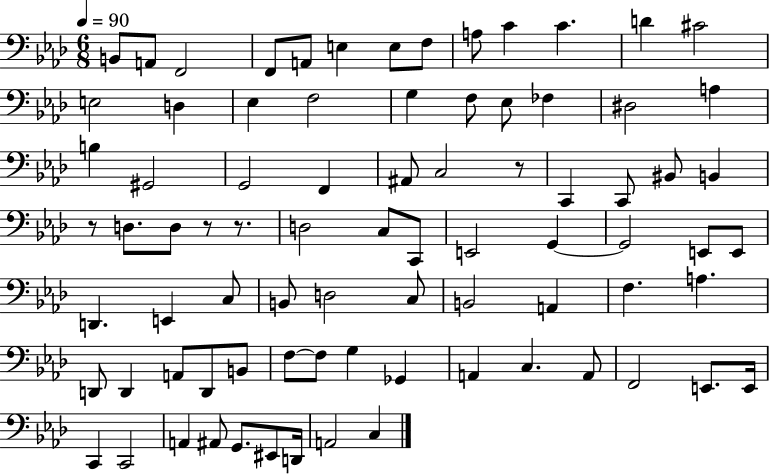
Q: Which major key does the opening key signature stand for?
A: Ab major